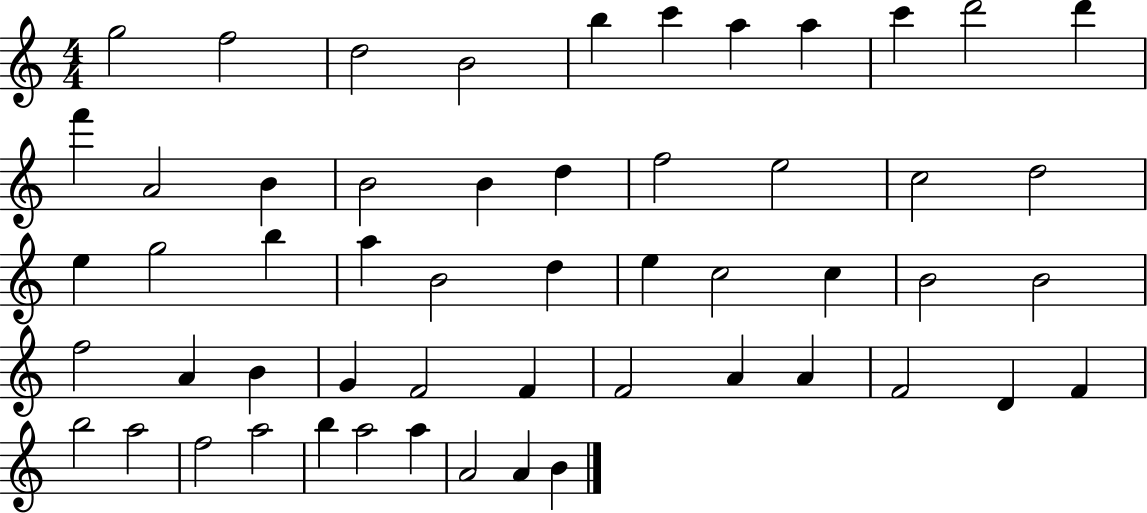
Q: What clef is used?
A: treble